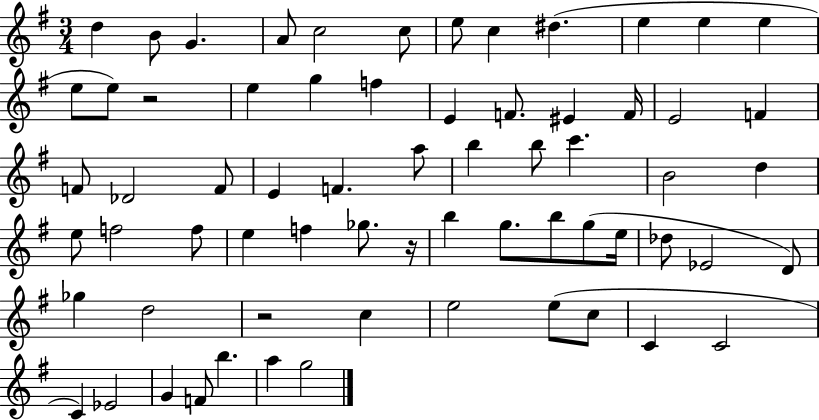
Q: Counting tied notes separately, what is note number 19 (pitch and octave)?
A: F4